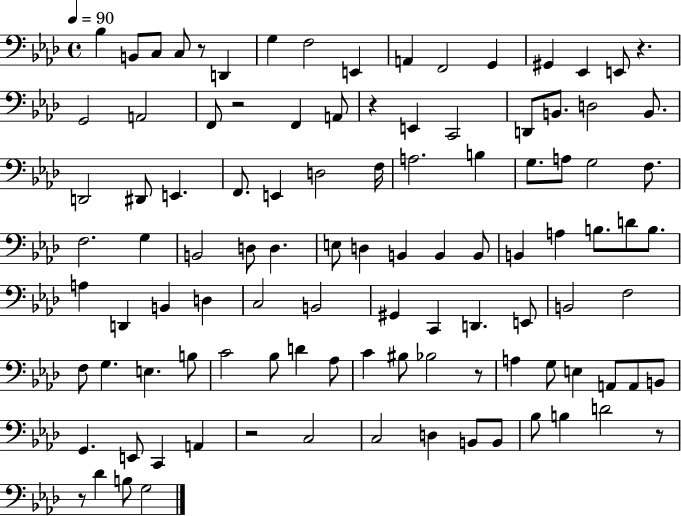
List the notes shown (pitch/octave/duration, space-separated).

Bb3/q B2/e C3/e C3/e R/e D2/q G3/q F3/h E2/q A2/q F2/h G2/q G#2/q Eb2/q E2/e R/q. G2/h A2/h F2/e R/h F2/q A2/e R/q E2/q C2/h D2/e B2/e. D3/h B2/e. D2/h D#2/e E2/q. F2/e. E2/q D3/h F3/s A3/h. B3/q G3/e. A3/e G3/h F3/e. F3/h. G3/q B2/h D3/e D3/q. E3/e D3/q B2/q B2/q B2/e B2/q A3/q B3/e. D4/e B3/e. A3/q D2/q B2/q D3/q C3/h B2/h G#2/q C2/q D2/q. E2/e B2/h F3/h F3/e G3/q. E3/q. B3/e C4/h Bb3/e D4/q Ab3/e C4/q B#3/e Bb3/h R/e A3/q G3/e E3/q A2/e A2/e B2/e G2/q. E2/e C2/q A2/q R/h C3/h C3/h D3/q B2/e B2/e Bb3/e B3/q D4/h R/e R/e Db4/q B3/e G3/h